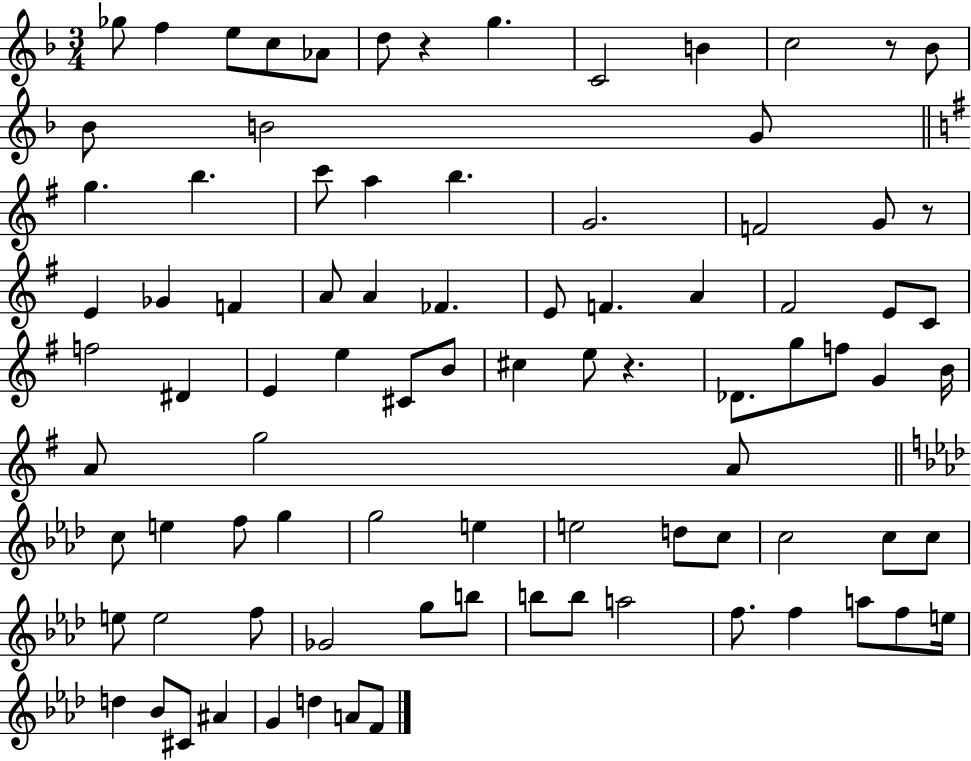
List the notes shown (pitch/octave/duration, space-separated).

Gb5/e F5/q E5/e C5/e Ab4/e D5/e R/q G5/q. C4/h B4/q C5/h R/e Bb4/e Bb4/e B4/h G4/e G5/q. B5/q. C6/e A5/q B5/q. G4/h. F4/h G4/e R/e E4/q Gb4/q F4/q A4/e A4/q Fb4/q. E4/e F4/q. A4/q F#4/h E4/e C4/e F5/h D#4/q E4/q E5/q C#4/e B4/e C#5/q E5/e R/q. Db4/e. G5/e F5/e G4/q B4/s A4/e G5/h A4/e C5/e E5/q F5/e G5/q G5/h E5/q E5/h D5/e C5/e C5/h C5/e C5/e E5/e E5/h F5/e Gb4/h G5/e B5/e B5/e B5/e A5/h F5/e. F5/q A5/e F5/e E5/s D5/q Bb4/e C#4/e A#4/q G4/q D5/q A4/e F4/e